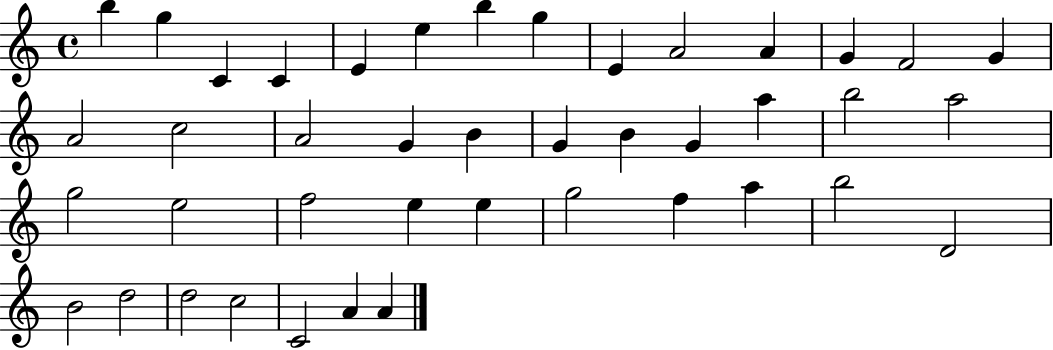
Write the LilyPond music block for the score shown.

{
  \clef treble
  \time 4/4
  \defaultTimeSignature
  \key c \major
  b''4 g''4 c'4 c'4 | e'4 e''4 b''4 g''4 | e'4 a'2 a'4 | g'4 f'2 g'4 | \break a'2 c''2 | a'2 g'4 b'4 | g'4 b'4 g'4 a''4 | b''2 a''2 | \break g''2 e''2 | f''2 e''4 e''4 | g''2 f''4 a''4 | b''2 d'2 | \break b'2 d''2 | d''2 c''2 | c'2 a'4 a'4 | \bar "|."
}